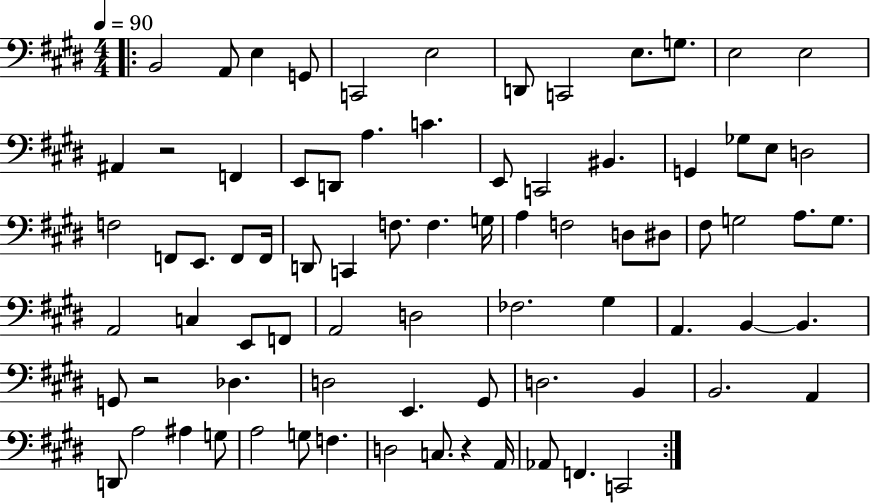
{
  \clef bass
  \numericTimeSignature
  \time 4/4
  \key e \major
  \tempo 4 = 90
  \repeat volta 2 { \bar ".|:" b,2 a,8 e4 g,8 | c,2 e2 | d,8 c,2 e8. g8. | e2 e2 | \break ais,4 r2 f,4 | e,8 d,8 a4. c'4. | e,8 c,2 bis,4. | g,4 ges8 e8 d2 | \break f2 f,8 e,8. f,8 f,16 | d,8 c,4 f8. f4. g16 | a4 f2 d8 dis8 | fis8 g2 a8. g8. | \break a,2 c4 e,8 f,8 | a,2 d2 | fes2. gis4 | a,4. b,4~ b,4. | \break g,8 r2 des4. | d2 e,4. gis,8 | d2. b,4 | b,2. a,4 | \break d,8 a2 ais4 g8 | a2 g8 f4. | d2 c8. r4 a,16 | aes,8 f,4. c,2 | \break }
}